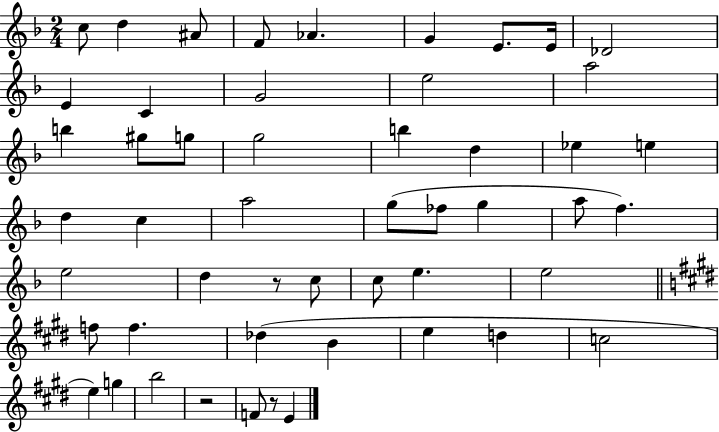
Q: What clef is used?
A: treble